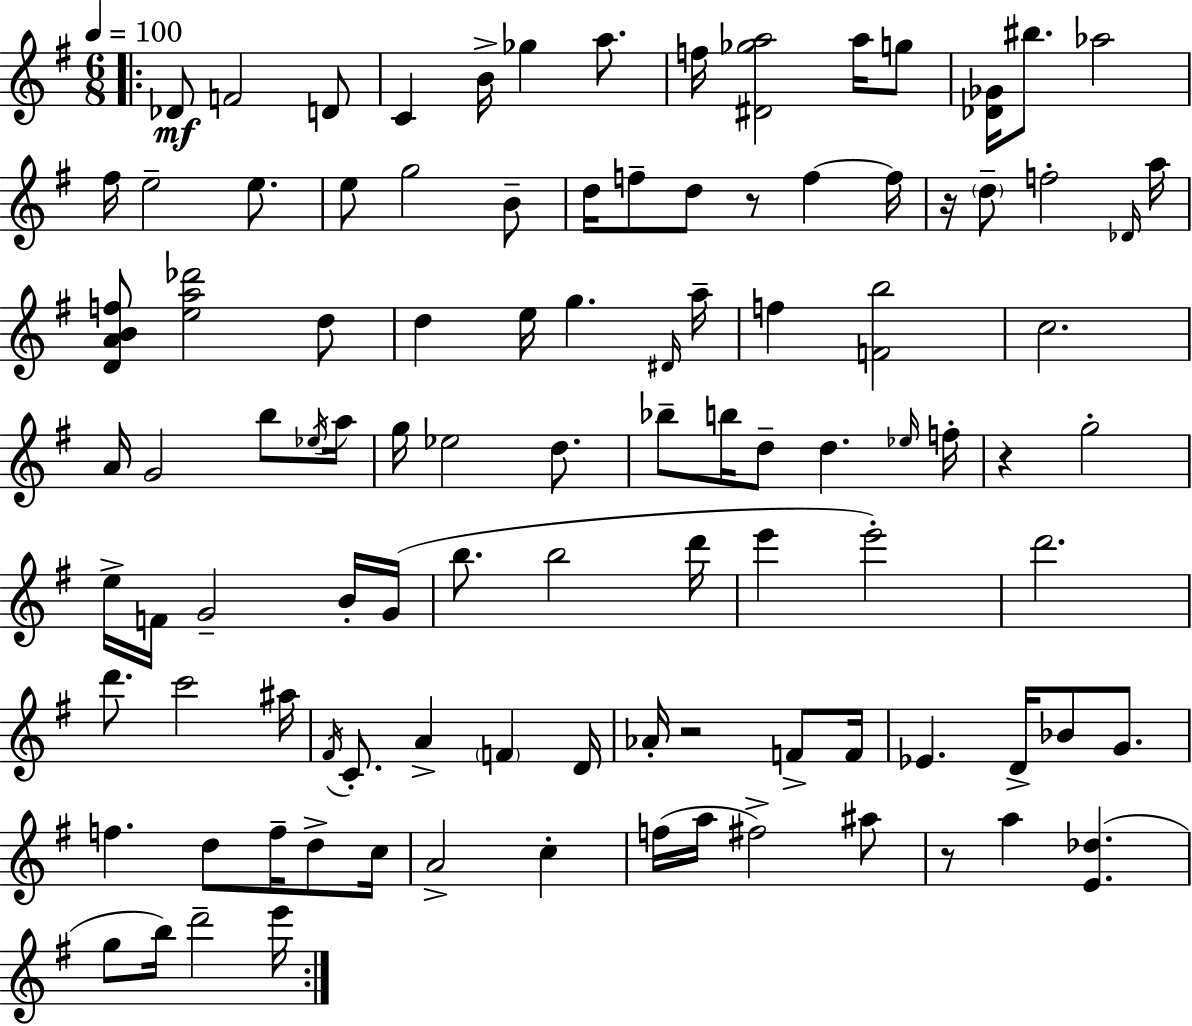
{
  \clef treble
  \numericTimeSignature
  \time 6/8
  \key g \major
  \tempo 4 = 100
  \repeat volta 2 { \bar ".|:" des'8\mf f'2 d'8 | c'4 b'16-> ges''4 a''8. | f''16 <dis' ges'' a''>2 a''16 g''8 | <des' ges'>16 bis''8. aes''2 | \break fis''16 e''2-- e''8. | e''8 g''2 b'8-- | d''16 f''8-- d''8 r8 f''4~ f''16 | r16 \parenthesize d''8-- f''2-. \grace { des'16 } a''16 | \break <d' a' b' f''>8 <e'' a'' des'''>2 d''8 | d''4 e''16 g''4. \grace { dis'16 } a''16-- | f''4 <f' b''>2 | c''2. | \break a'16 g'2 b''8 \acciaccatura { ees''16 } a''16 | g''16 ees''2 d''8. | bes''8-- b''16 d''8-- d''4. \grace { ees''16 } f''16-. | r4 g''2-. | \break e''16-> f'16 g'2-- b'16-. g'16( | b''8. b''2 d'''16 | e'''4 e'''2-.) | d'''2. | \break d'''8. c'''2 ais''16 | \acciaccatura { fis'16 } c'8.-. a'4-> \parenthesize f'4 d'16 | aes'16-. r2 f'8-> f'16 | ees'4. d'16-> bes'8 g'8. | \break f''4. d''8 f''16-- d''8-> c''16 | a'2-> c''4-. | f''16( a''16 fis''2->) ais''8 | r8 a''4 <e' des''>4.( | \break g''8 b''16) d'''2-- e'''16 | }
}